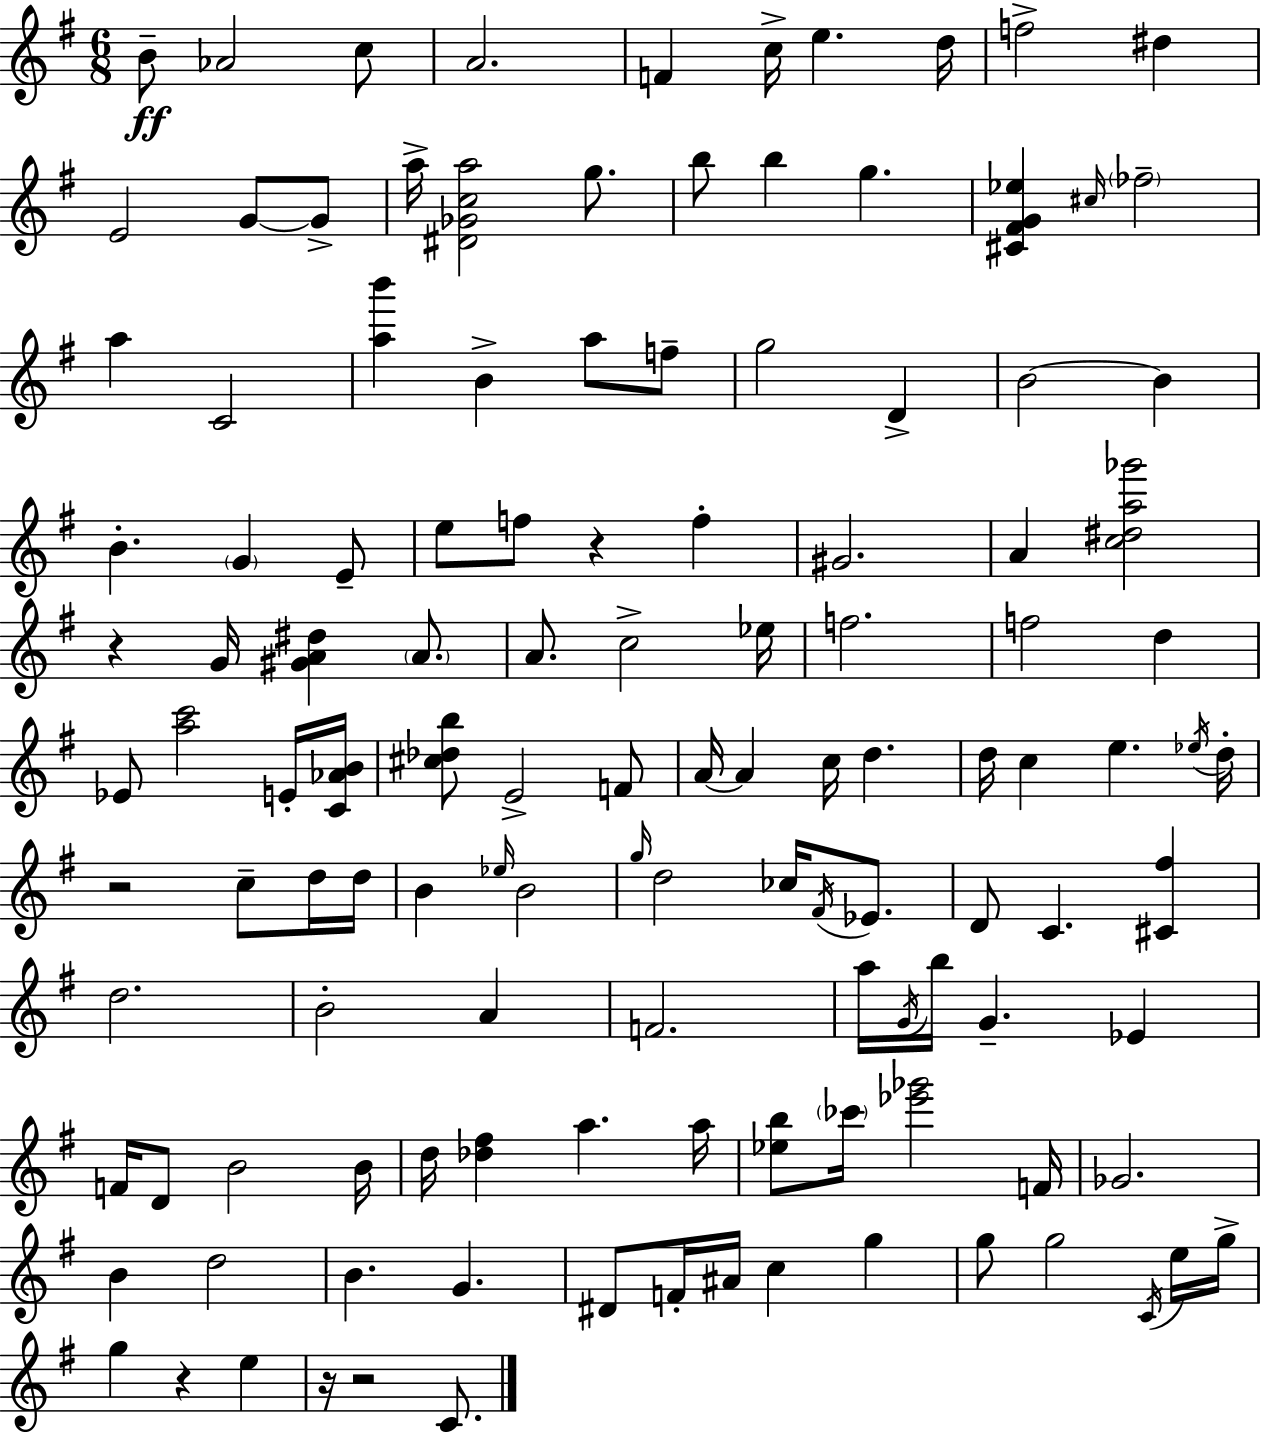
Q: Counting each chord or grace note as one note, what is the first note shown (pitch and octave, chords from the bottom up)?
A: B4